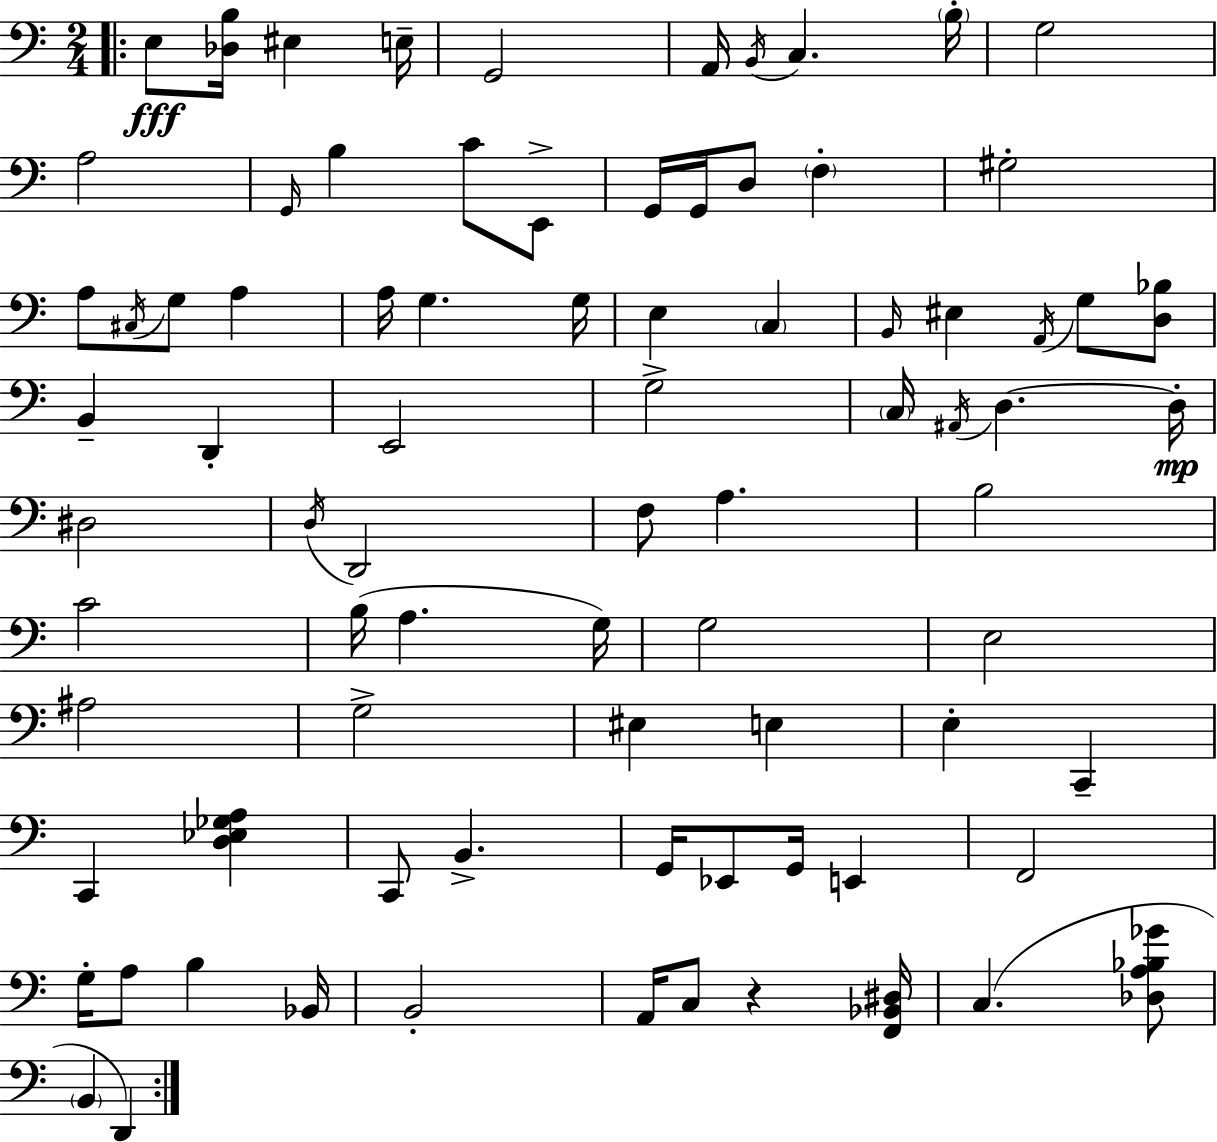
X:1
T:
M:2/4
L:1/8
K:C clef=bass
|: !fff!E, [_D,B,]/2 ^E,2 !tenuto!=E,/2 | G,,4 | A,,/2 {/B,,/2} C,3 .B,/2 | G,4 |
A,4 | {G,,/2} B,2 C !accent!E,, | G,,/2 G,,/2 D, .F,2 | .^G,4 |
A, {/^C,/2} G, A,2 | A,/2 G,3 G,/2 | E,2 C,2 | {B,,/2} ^E,2 {/A,,/2} G, [D,_B,] |
!tenuto!B,,2 .D,,2 | E,,4 | !accent!G,4 | C,/2 {/^A,,/2} D,3- !mp!.D,/2 |
^D,4 | {/D,/2} D,,4 | F, A,3 | B,4 |
C4 | (B,/2 A,3 G,/2) | G,4 | E,4 |
^A,4 | !accent!G,4 | ^E,2 =E,2 | .E,2 !tenuto!C,,2 |
C,,2 [D,_E,_G,A,]2 | C,, !accent!B,,3 | G,,/2 _E,, G,,/2 =E,,2 | F,,4 |
.G,/2 A, B,2 _B,,/2 | .B,,4 | A,,/2 C, z2 [F,,_B,,^D,]/2 | (C,3 [_D,A,_B,_G] |
B,,2 D,,2) :|